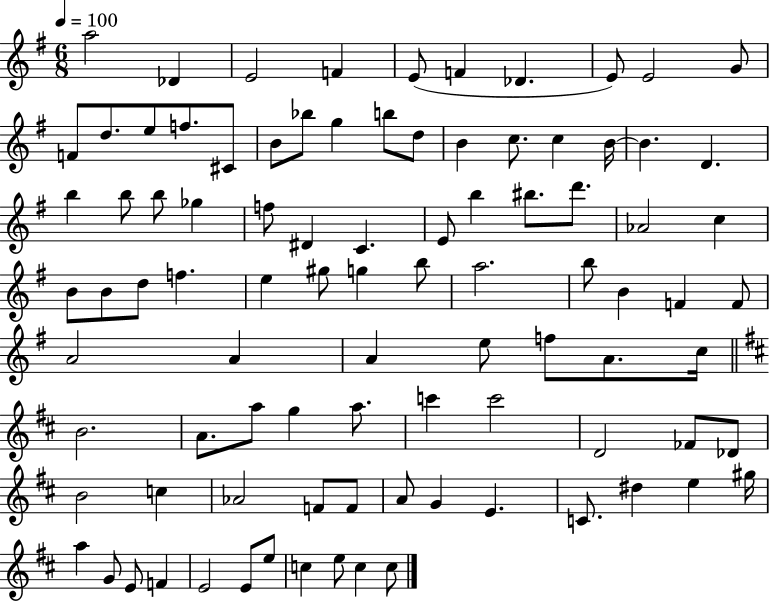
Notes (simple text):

A5/h Db4/q E4/h F4/q E4/e F4/q Db4/q. E4/e E4/h G4/e F4/e D5/e. E5/e F5/e. C#4/e B4/e Bb5/e G5/q B5/e D5/e B4/q C5/e. C5/q B4/s B4/q. D4/q. B5/q B5/e B5/e Gb5/q F5/e D#4/q C4/q. E4/e B5/q B#5/e. D6/e. Ab4/h C5/q B4/e B4/e D5/e F5/q. E5/q G#5/e G5/q B5/e A5/h. B5/e B4/q F4/q F4/e A4/h A4/q A4/q E5/e F5/e A4/e. C5/s B4/h. A4/e. A5/e G5/q A5/e. C6/q C6/h D4/h Fb4/e Db4/e B4/h C5/q Ab4/h F4/e F4/e A4/e G4/q E4/q. C4/e. D#5/q E5/q G#5/s A5/q G4/e E4/e F4/q E4/h E4/e E5/e C5/q E5/e C5/q C5/e